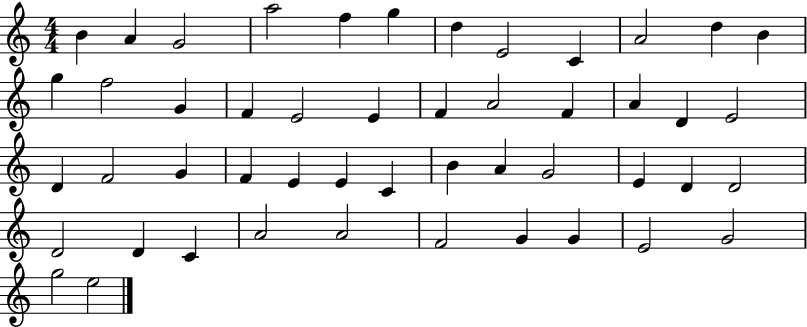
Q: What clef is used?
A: treble